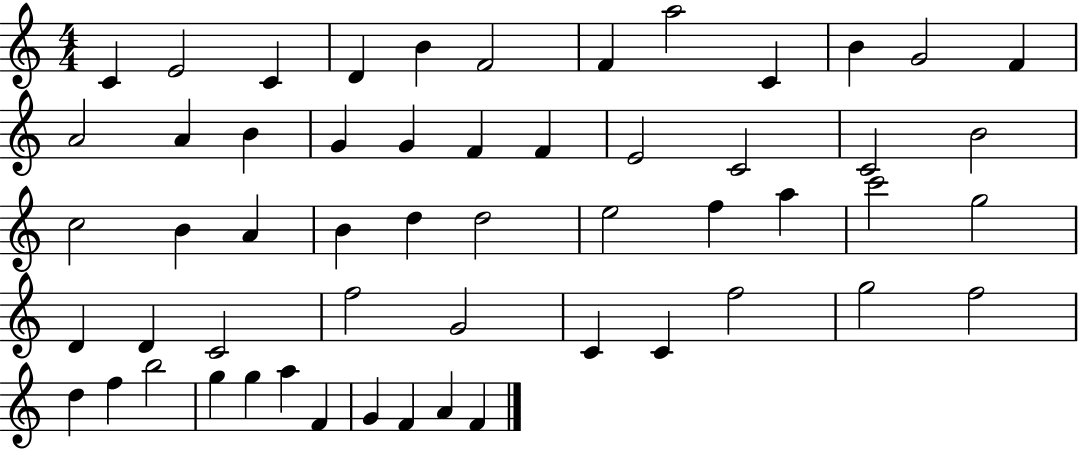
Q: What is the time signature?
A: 4/4